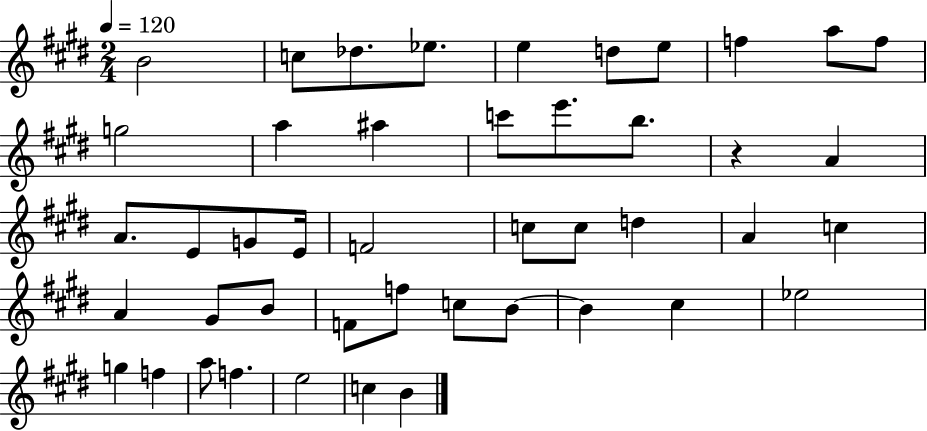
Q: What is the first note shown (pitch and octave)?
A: B4